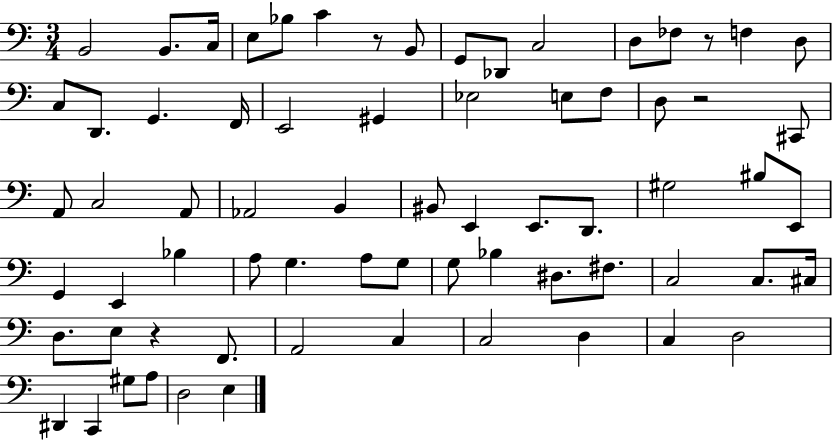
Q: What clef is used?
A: bass